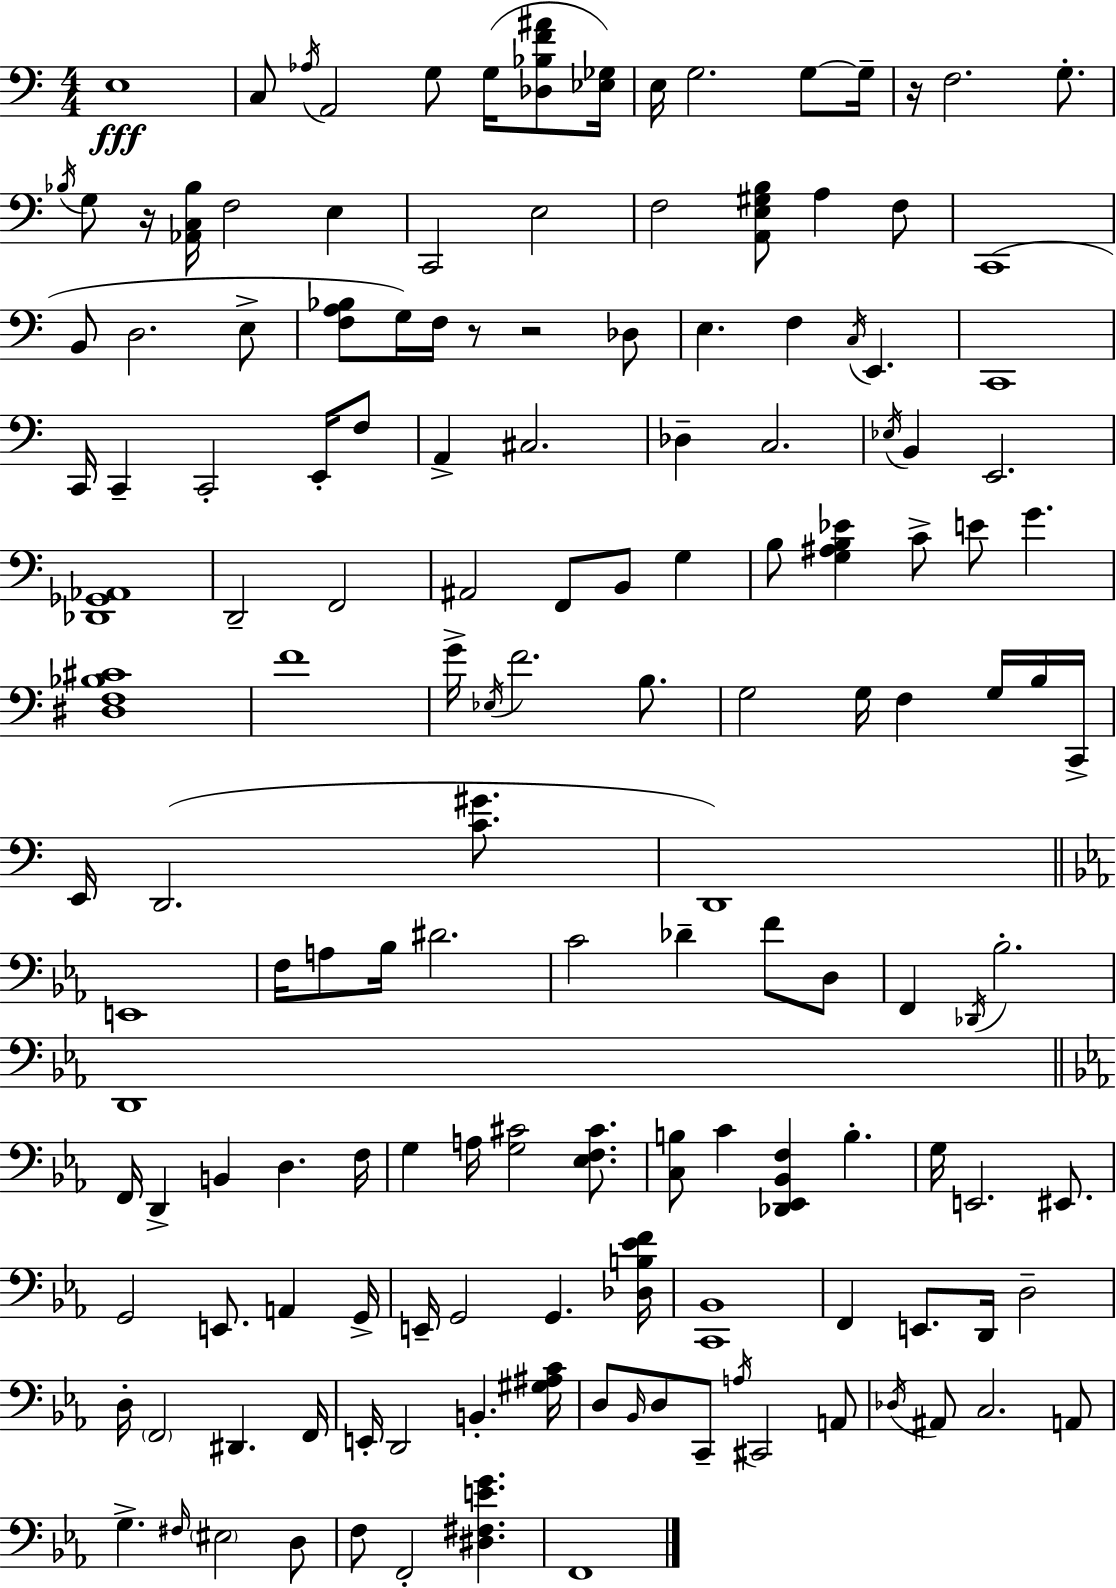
X:1
T:
M:4/4
L:1/8
K:C clef=bass
!fff!E,8 | C, {/_A,/2} =A,,4 G, (G,/2 [_D,_B,F^A] [_E,_G,]/2) | E,/2 G,6 G,- !tenuto!G,/2 | z/2 F,6 .G,3/2 |
{/_B,/2} G, z/2 [_A,,C,_B,]/2 F,4 E,2 | C,,4 E,4 | F,4 [A,,E,^G,B,] A,2 F, | (C,,8 |
B,, D,6 !accent!E, | [F,A,_B,] G,/2) F,/2 z z4 _D, | E,3 F,2 {/C,/2} E,,3 | C,,8 |
C,,/2 !tenuto!C,,2 .C,,4 .E,,/2 F, | !accent!A,,2 ^C,6 | !tenuto!_D,2 C,6 | {/_E,/2} B,,2 =E,,6 |
[_D,,_G,,_A,,]8 | !tenuto!D,,4 F,,4 | ^A,,4 F,, B,, G,2 | B, [G,^A,B,_E]2 !accent!C =E G3 |
[^D,F,_B,^C]8 | F8 | !accent!G/2 {/_E,/2} F6 B,3/2 | G,4 G,/2 F,2 G,/2 B,/2 !accent!C,,/2 |
E,,/2 (D,,6 [C^G]3/2 | D,,8) ||
K:Cm clef=bass
=E,,8 | F,/2 =A, B,/2 ^D6 | C4 !tenuto!_D2 F =D, | F,,2 {/_D,,/2} .B,6 |
D,,8 ||
K:Eb clef=bass
F,,/2 !accent!D,,2 =B,,2 D,3 F,/2 | G,2 =A,/2 [G,^C]4 [E,F,^C]3/2 | [C,=B,] C2 [_D,,E,,_B,,F,]2 .=B,3 | G,/2 =E,,6 ^E,,3/2 |
G,,4 =E,,3/2 =A,,2 !accent!G,,/2 | !tenuto!=E,,/2 G,,4 G,,3 [_D,=B,_EF]/2 | [C,,B,,]8 | F,,2 =E,,3/2 D,,/2 !tenuto!D,4 |
.D,/2 F,,4 ^D,,3 F,,/2 | .=E,,/2 D,,4 .=B,,3 [^G,^A,C]/2 | D, {B,,/2} D, !tenuto!C,, {/=A,/2} ^C,,4 =A,, | {/_D,/2} ^A,, C,6 =A,, |
!accent!G,3 {^F,/2} ^E,4 D, | F, .F,,4 [^D,^F,=EG]3 | F,,8 |]